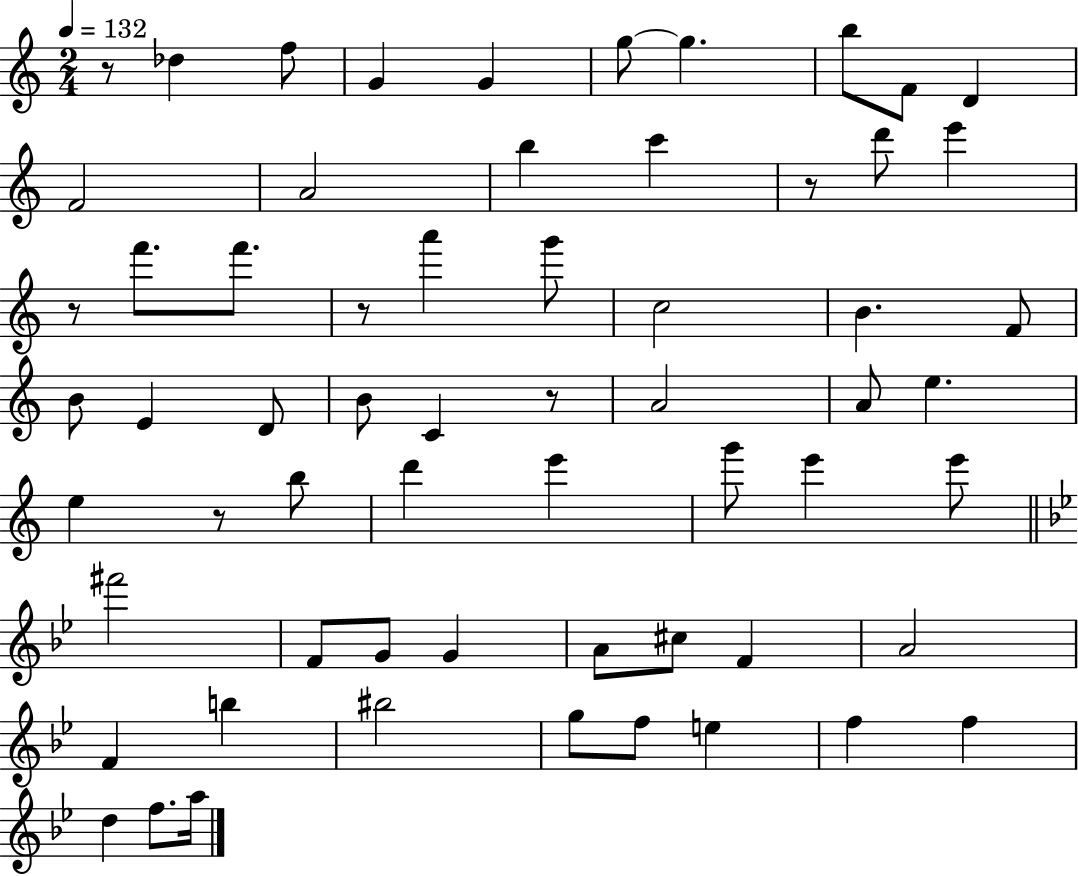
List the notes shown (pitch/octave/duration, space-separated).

R/e Db5/q F5/e G4/q G4/q G5/e G5/q. B5/e F4/e D4/q F4/h A4/h B5/q C6/q R/e D6/e E6/q R/e F6/e. F6/e. R/e A6/q G6/e C5/h B4/q. F4/e B4/e E4/q D4/e B4/e C4/q R/e A4/h A4/e E5/q. E5/q R/e B5/e D6/q E6/q G6/e E6/q E6/e F#6/h F4/e G4/e G4/q A4/e C#5/e F4/q A4/h F4/q B5/q B#5/h G5/e F5/e E5/q F5/q F5/q D5/q F5/e. A5/s